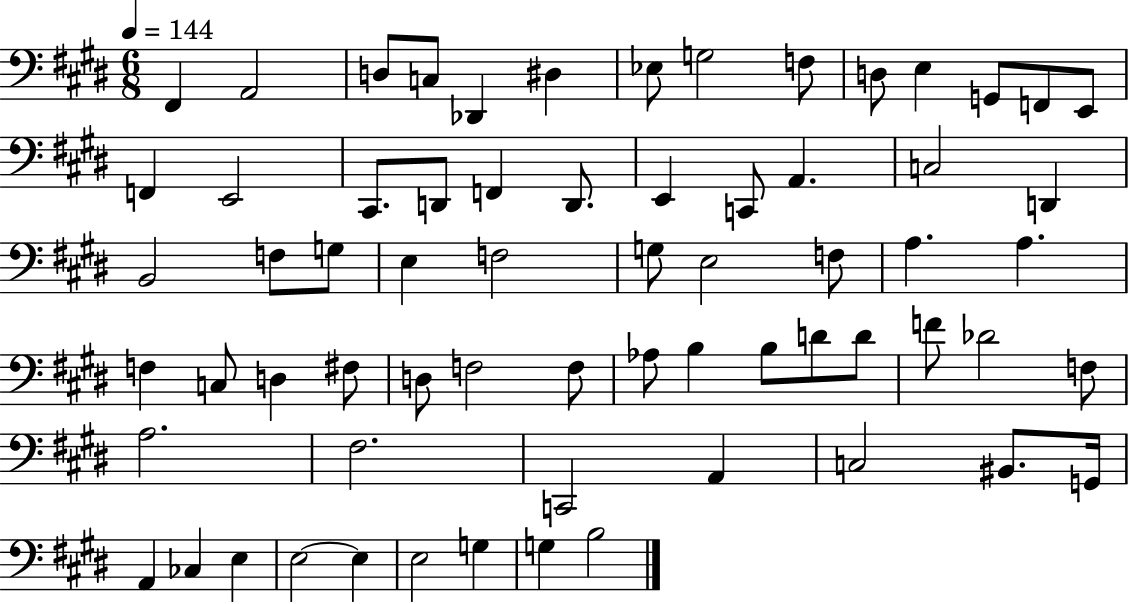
F#2/q A2/h D3/e C3/e Db2/q D#3/q Eb3/e G3/h F3/e D3/e E3/q G2/e F2/e E2/e F2/q E2/h C#2/e. D2/e F2/q D2/e. E2/q C2/e A2/q. C3/h D2/q B2/h F3/e G3/e E3/q F3/h G3/e E3/h F3/e A3/q. A3/q. F3/q C3/e D3/q F#3/e D3/e F3/h F3/e Ab3/e B3/q B3/e D4/e D4/e F4/e Db4/h F3/e A3/h. F#3/h. C2/h A2/q C3/h B#2/e. G2/s A2/q Cb3/q E3/q E3/h E3/q E3/h G3/q G3/q B3/h